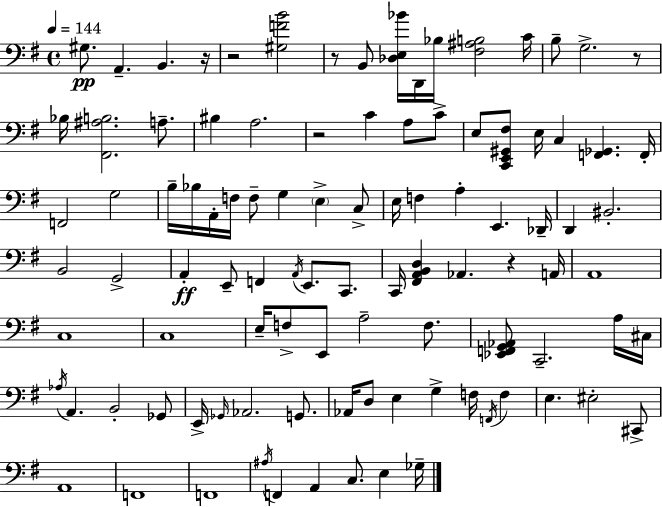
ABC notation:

X:1
T:
M:C
L:1/8
Q:1/4=144
K:Em clef=bass
!pp!^G,3/2 !tenuto!A,,3 B,,3 z/2 | z4 [^G,=FB]4 | z B,, [_D,E,_B]/2 =D,,/2 _B,/2 [F,^A,=B,]4 C/2 | !tenuto!B, !accent!G,6 z |
_B,/2 [F,,^A,=B,]6 !tenuto!=A,3/2 | ^B,2 A,6 | z4 C2 A, !accent!C | E, [C,,E,,^G,,F,] E,/2 C,2 [=F,,_G,,]3 .=F,,/2 |
=F,,4 G,4 | !tenuto!B,/2 _B,/2 .A,,/2 =F,/2 !tenuto!=F, G,2 !accent!E,2 !accent!C, | E,/2 =F,2 .A,2 E,,3 !tenuto!_D,,/2 | D,,2 .^B,,6 |
B,,4 !accent!G,,4 | !ff!.A,,2 !tenuto!E,, =F,,2 {/A,,/2} E,,3/2 C,,3/2 | C,,/2 [F,,A,,B,,D,]2 _A,,3 z2 =A,,/2 | A,,8 |
C,8 | C,8 | !tenuto!E,/2 !accent!=F, E,, !tenuto!A,4 =F,3/2 | [_E,,=F,,G,,_A,,] !tenuto!C,,6 =A,/2 ^C,/2 |
{/_A,/2} =A,,3 .B,,4 _G,, | !accent!E,,/2 {_G,,/2} _A,,6 =G,,3/2 | _A,,/2 D, E,2 !accent!G,2 =F,/2 {/=F,,/2} =F,2 | E,3 .^E,4 !accent!^C,, |
A,,8 | =F,,8 | =F,,8 | {/^A,/2} =F,,2 =A,,2 C,3/2 E,2 !tenuto!_G,/2 |]